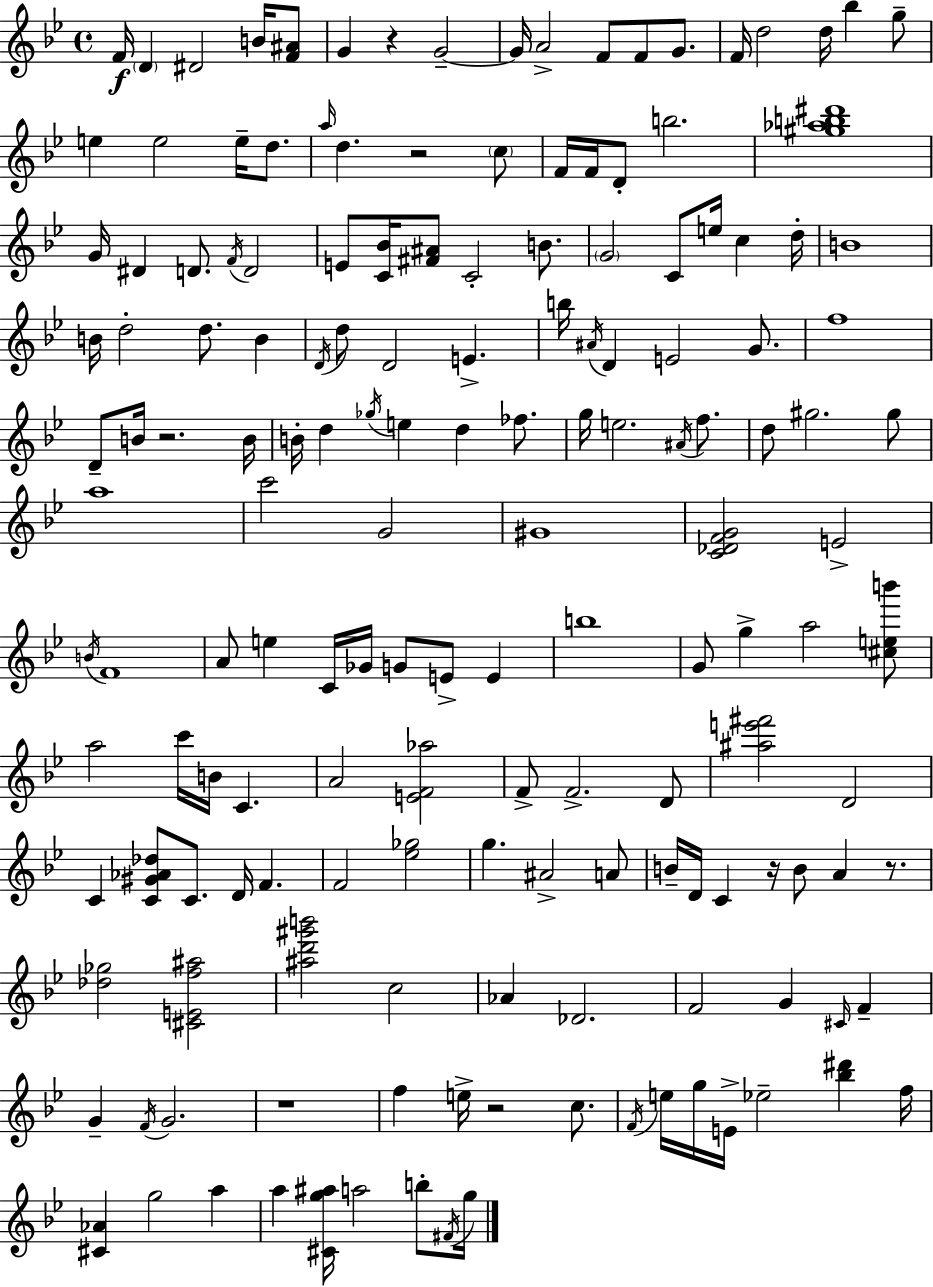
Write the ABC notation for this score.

X:1
T:
M:C
L:1/8
K:Gm
!f!F/2 D2 ^D4 =B/2 [F^A] | G2 z2 !tenuto!G4- | G/2 !accent!A4 F F G3/2 | F/2 d4 d/2 b2 !tenuto!g |
=e2 =e4 !tenuto!=e/2 d3/2 | {a/2} d3 z4 c | F/2 F/2 .D =b6 | [^g_a=b^d']8 |
G/2 ^D2 =D3/2 {/F/2} =D4 | =E [CB]/2 [^F^A] .C4 =B3/2 | G4 C =e/2 c2 .d/2 | =B8 |
=B/2 .d4 d3/2 =B2 | {/D/2} d D4 !accent!=E3 | =b/2 {/^A/2} D2 =E4 G3/2 | f8 |
!tenuto!D =B/2 z6 =B/2 | .=B/2 d2 {/_g/2} =e2 d2 _f3/2 | g/2 =e6 {/^A/2} f3/2 | d ^g6 ^g |
a8 | c'4 G4 | ^G8 | [C_DFG]4 !accent!=E4 |
{/=B/2} F8 | A =e2 C/2 _G/2 =G !accent!=E =E2 | =b8 | G !accent!g2 a4 [^c=e=b'] |
a4 c'/2 =B/2 C3 | A4 [=EF_a]4 | !accent!F !accent!F6 D | [^a=e'^f']4 D4 |
C2 [C^G_A_d] C3/2 =D/2 F3 | F4 [e_g]4 | g3 !accent!^A4 =A | !tenuto!=B/2 D/2 C2 z/2 =B A2 z3/2 |
[_d_g]4 [^C=Ef^a]4 | [^ad'^g'=b']4 c4 | _A2 _D6 | F4 G2 {^C/2} !tenuto!F2 |
!tenuto!G2 {/F/2} G6 | z8 | f2 !accent!=e/2 z4 c3/2 | {/F/2} =e/2 g/2 !accent!=E/2 !tenuto!_e4 [b^d']2 f/2 |
[^C_A]2 g4 =a2 | a2 [^Cg^a]/2 =a4 .=b {/^F/2} g/2 |]